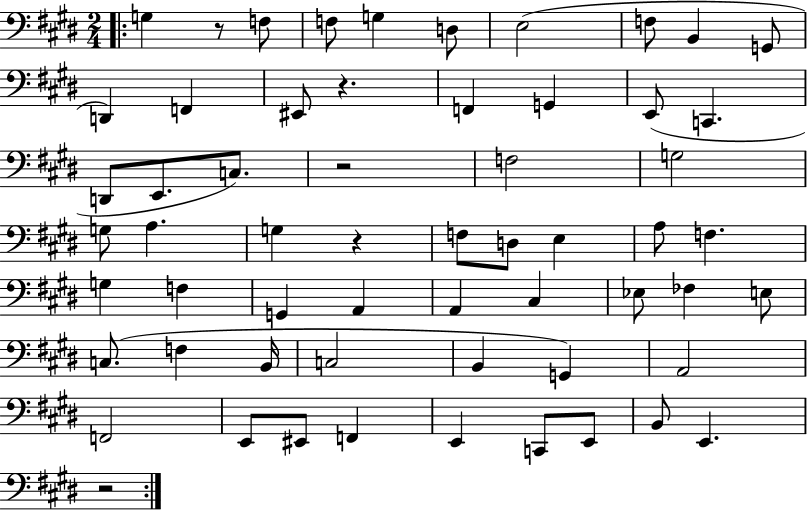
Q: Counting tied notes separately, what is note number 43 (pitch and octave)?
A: B2